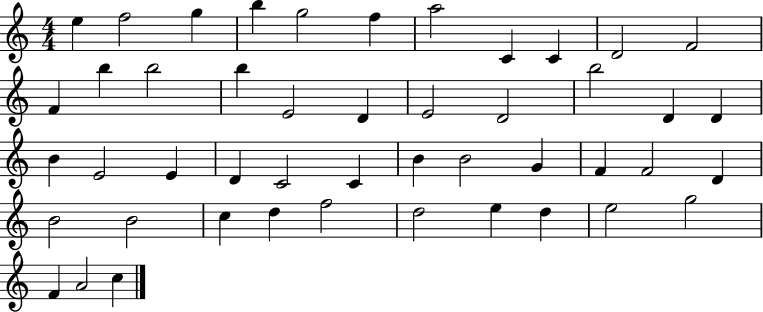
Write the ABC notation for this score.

X:1
T:
M:4/4
L:1/8
K:C
e2 f4 g2 | b2 g4 f2 | a4 C2 C2 | D4 F4 |
F2 b2 b4 | b2 E4 D2 | E4 D4 | b4 D2 D2 |
B2 E4 E2 | D2 C4 C2 | B2 B4 G2 | F2 F4 D2 |
B4 B4 | c2 d2 f4 | d4 e2 d2 | e4 g4 |
F2 A4 c2 |]